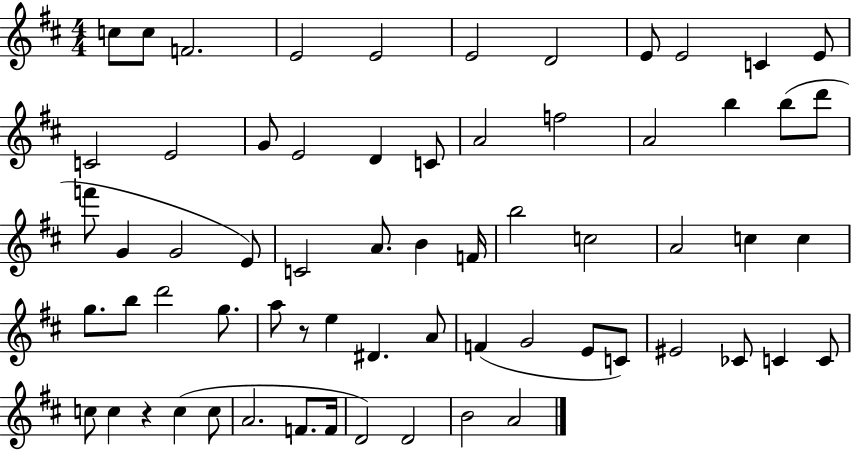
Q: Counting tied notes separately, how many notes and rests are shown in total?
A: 65